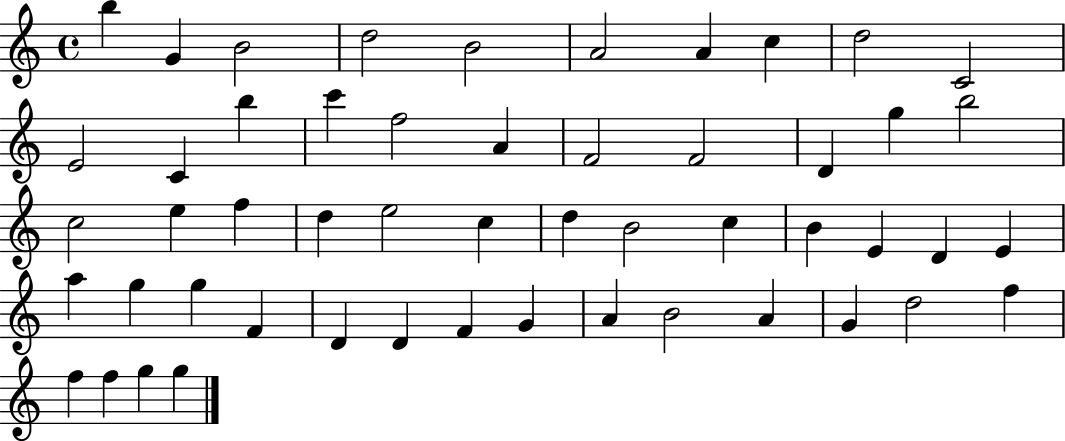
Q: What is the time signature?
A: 4/4